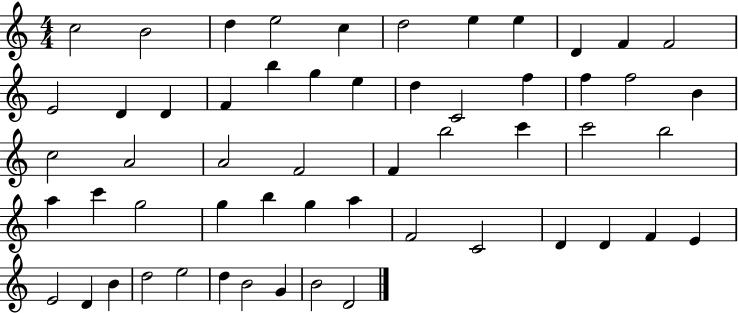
X:1
T:
M:4/4
L:1/8
K:C
c4 B4 | d2 e4 c2 | d4 e2 e2 | D2 F2 F4 |
E4 D2 D2 | F2 b2 g2 e2 | d2 C4 f2 | f2 f4 B2 |
c4 A4 | A4 F4 | F2 b4 c'2 | c'4 b4 |
a2 c'2 g4 | g2 b2 g2 a2 | F4 C4 | D2 D2 F2 E2 |
E4 D2 B2 | d4 e4 | d2 B4 G2 | B4 D4 |]